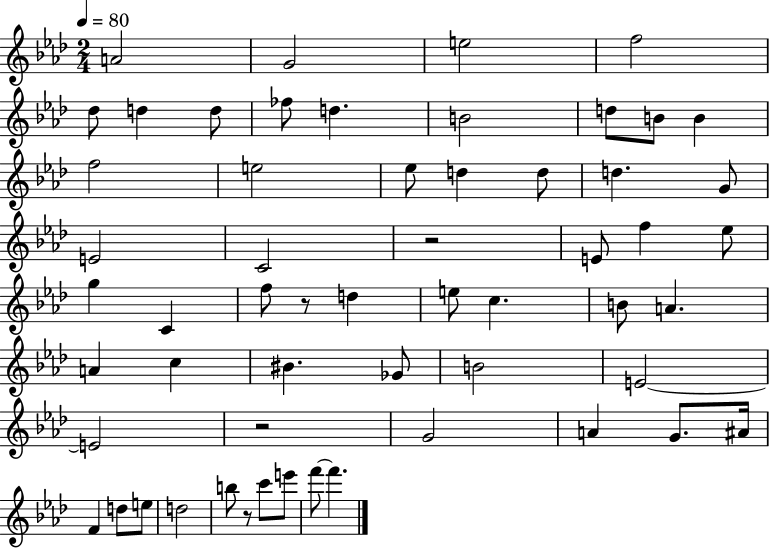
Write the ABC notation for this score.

X:1
T:
M:2/4
L:1/8
Q:1/4=80
K:Ab
=A4 | G4 | =e4 | f4 |
d =d2 =d | _f =d3 | =B4 | =d =B =B2 |
f4 | =e4 | e =d2 =d | =d3 G |
=E4 | C4 | z4 | =E f2 _e |
g2 C2 | f z =d2 | =e c3 | =B =A3 |
=A2 c2 | ^B3 _G | =B4 | =E4- |
=E4 | z4 | G4 | =A2 G3/2 ^A/2 |
F2 =d =e | =d4 | =b z c' =e' | f'- f'3 |]